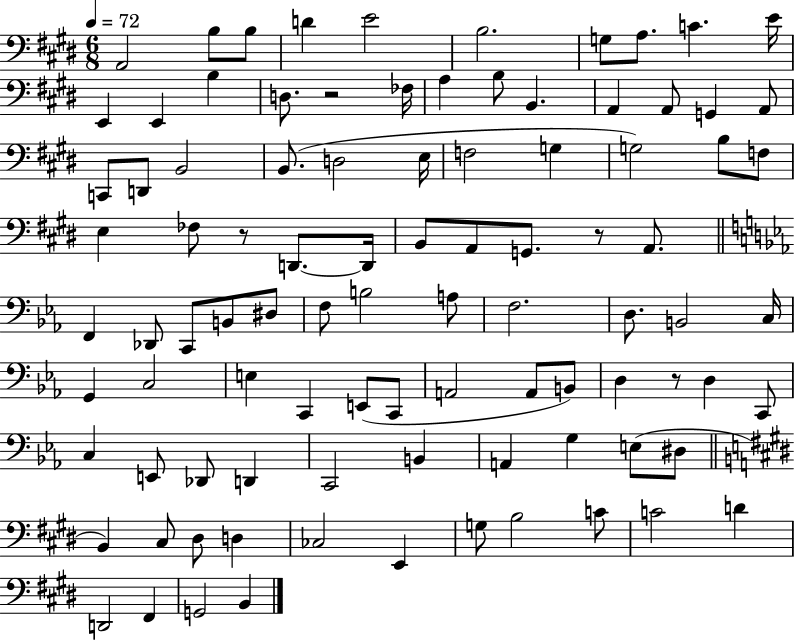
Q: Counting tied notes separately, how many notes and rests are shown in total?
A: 94